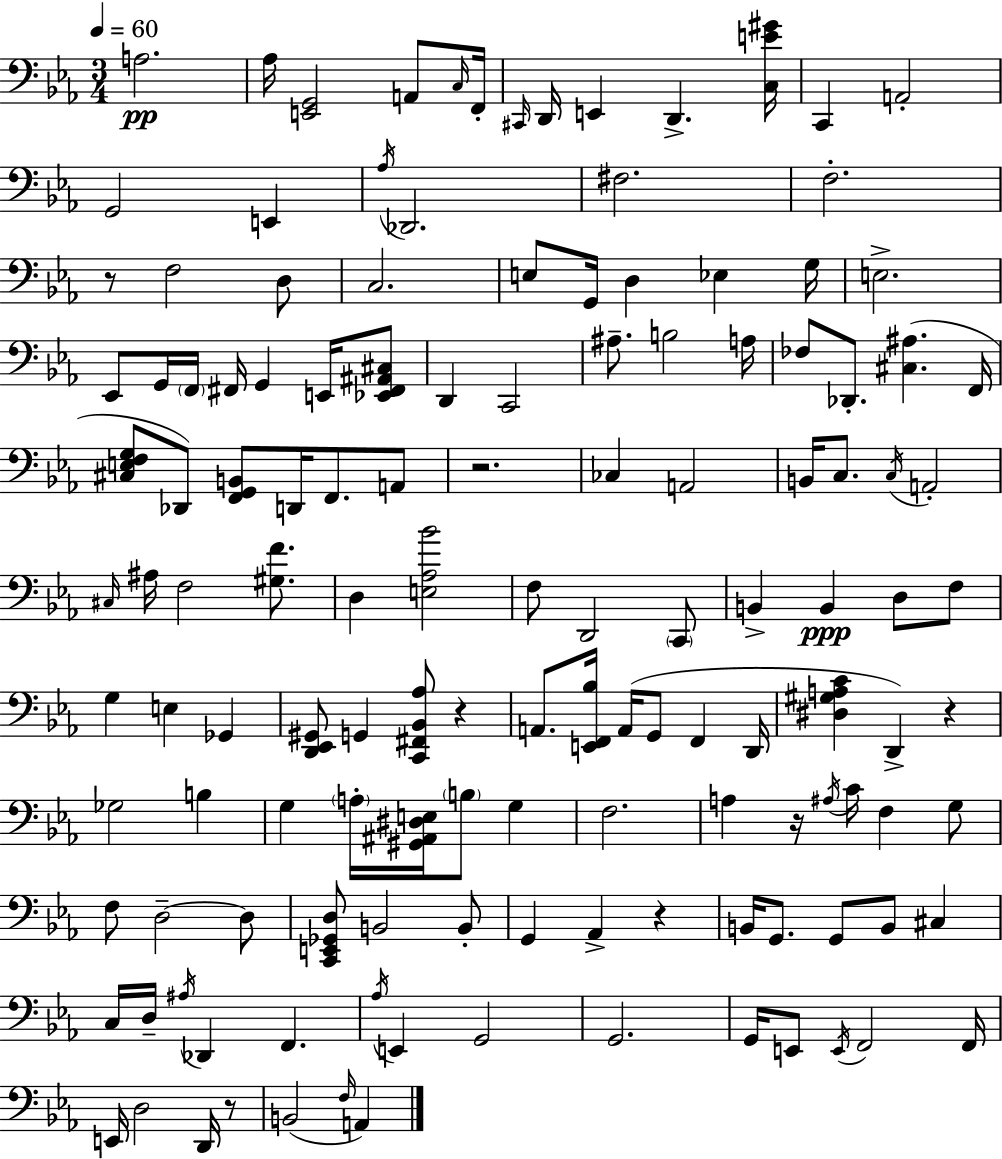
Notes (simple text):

A3/h. Ab3/s [E2,G2]/h A2/e {C3/s} F2/s {C#2/s} D2/s E2/q D2/q. [C3,E4,G#4]/s C2/q A2/h G2/h E2/q {Ab3/s} Db2/h. F#3/h. F3/h. R/e F3/h D3/e C3/h. E3/e G2/s D3/q Eb3/q G3/s E3/h. Eb2/e G2/s F2/s F#2/s G2/q E2/s [Eb2,F#2,A#2,C#3]/e D2/q C2/h A#3/e. B3/h A3/s Fb3/e Db2/e. [C#3,A#3]/q. F2/s [C#3,E3,F3,G3]/e Db2/e [F2,G2,B2]/e D2/s F2/e. A2/e R/h. Cb3/q A2/h B2/s C3/e. {C3/s} A2/h {C#3/s} A#3/s F3/h [G#3,F4]/e. D3/q [E3,Ab3,Bb4]/h F3/e D2/h C2/e B2/q B2/q D3/e F3/e G3/q E3/q Gb2/q [D2,Eb2,G#2]/e G2/q [C2,F#2,Bb2,Ab3]/e R/q A2/e. [E2,F2,Bb3]/s A2/s G2/e F2/q D2/s [D#3,G#3,A3,C4]/q D2/q R/q Gb3/h B3/q G3/q A3/s [G#2,A#2,D#3,E3]/s B3/e G3/q F3/h. A3/q R/s {A#3/s} C4/s F3/q G3/e F3/e D3/h D3/e [C2,E2,Gb2,D3]/e B2/h B2/e G2/q Ab2/q R/q B2/s G2/e. G2/e B2/e C#3/q C3/s D3/s {A#3/s} Db2/q F2/q. {Ab3/s} E2/q G2/h G2/h. G2/s E2/e {E2/s} F2/h F2/s E2/s D3/h D2/s R/e B2/h {F3/s} A2/q